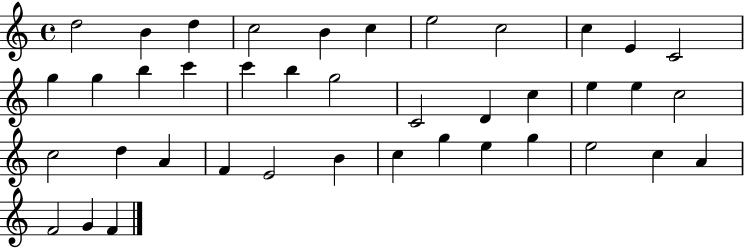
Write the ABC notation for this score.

X:1
T:
M:C
L:1/8
K:C
d4 B2 d2 | c4 B2 c2 | e4 c4 | c2 E2 C4 |
g2 g2 b2 c'2 | c'2 b2 g4 | C4 D2 c2 | e2 e2 c4 |
c4 d2 A2 | F2 E4 B2 | c2 g2 e2 g2 | e4 c2 A2 |
F4 G2 F2 |]